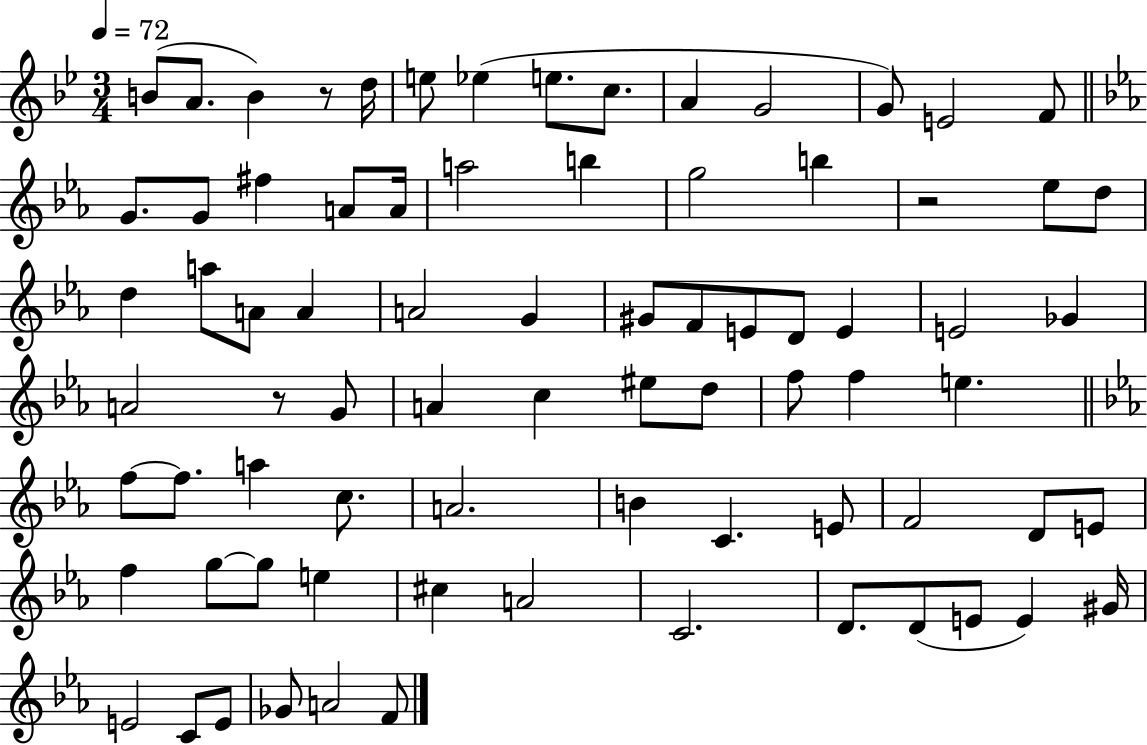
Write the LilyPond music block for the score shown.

{
  \clef treble
  \numericTimeSignature
  \time 3/4
  \key bes \major
  \tempo 4 = 72
  b'8( a'8. b'4) r8 d''16 | e''8 ees''4( e''8. c''8. | a'4 g'2 | g'8) e'2 f'8 | \break \bar "||" \break \key ees \major g'8. g'8 fis''4 a'8 a'16 | a''2 b''4 | g''2 b''4 | r2 ees''8 d''8 | \break d''4 a''8 a'8 a'4 | a'2 g'4 | gis'8 f'8 e'8 d'8 e'4 | e'2 ges'4 | \break a'2 r8 g'8 | a'4 c''4 eis''8 d''8 | f''8 f''4 e''4. | \bar "||" \break \key ees \major f''8~ f''8. a''4 c''8. | a'2. | b'4 c'4. e'8 | f'2 d'8 e'8 | \break f''4 g''8~ g''8 e''4 | cis''4 a'2 | c'2. | d'8. d'8( e'8 e'4) gis'16 | \break e'2 c'8 e'8 | ges'8 a'2 f'8 | \bar "|."
}